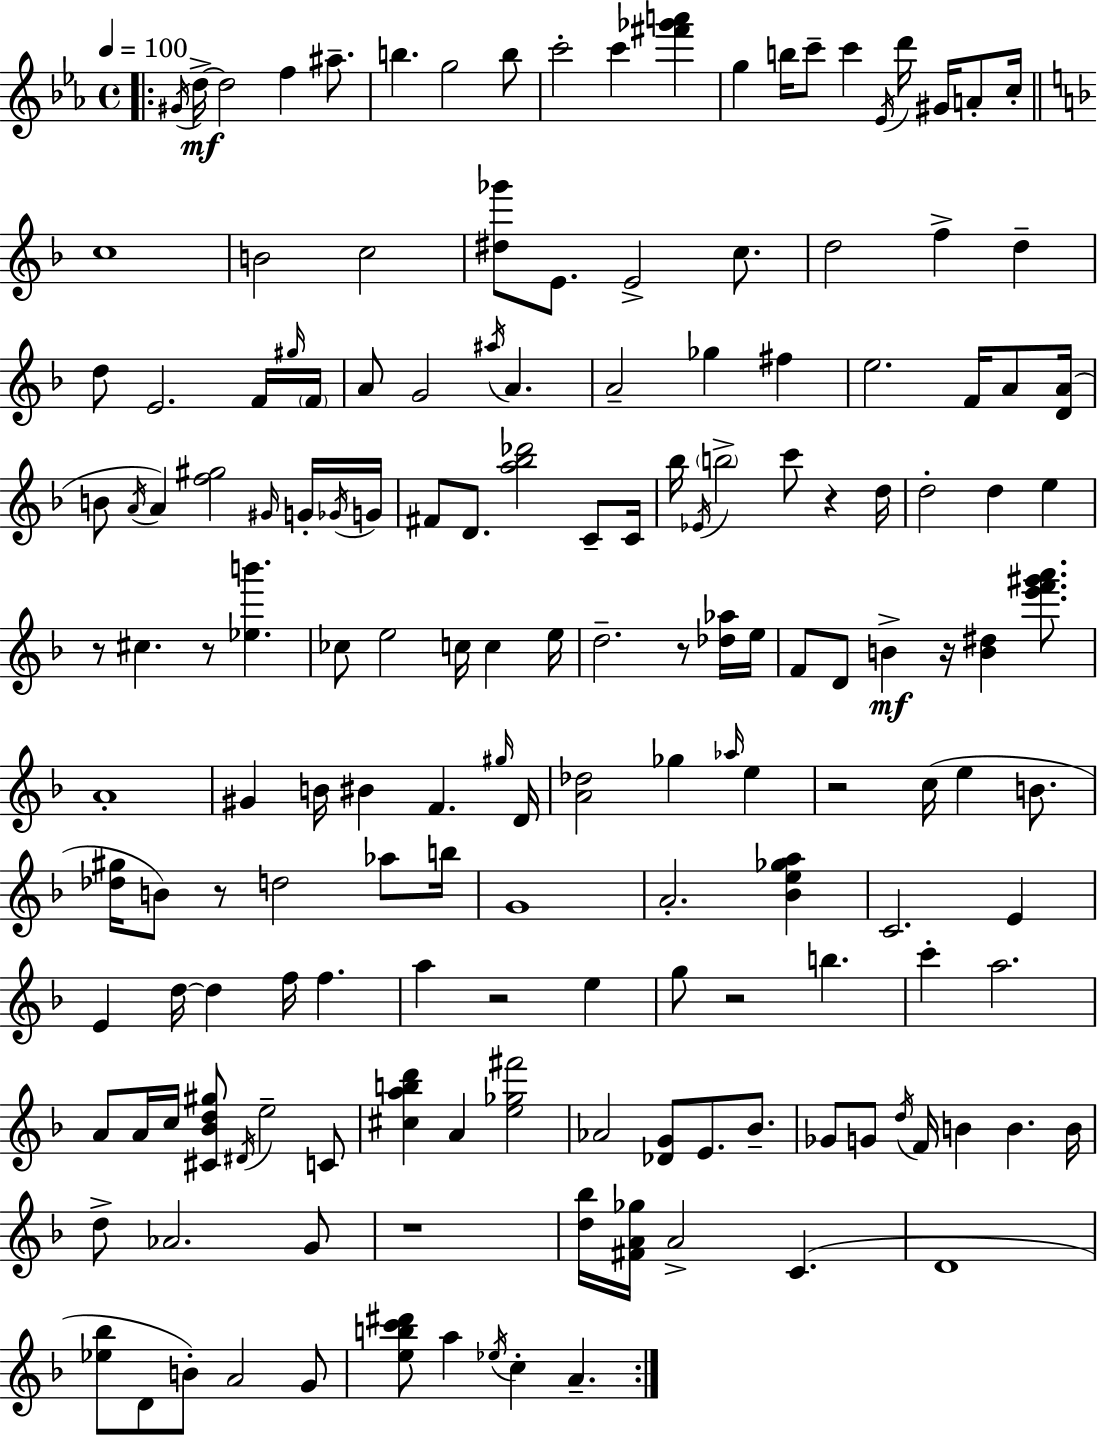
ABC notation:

X:1
T:
M:C
L:1/8
Q:1/4=100
K:Cm
|: {/^G/2} !mf!!accent!d/2- d4 f2 !tenuto!^a3/2 | =b3 g4 =b | .c'4 c'2 [^f'_g'=a']2 | g2 =b/2 !tenuto!c' c'2 {/E/2} d'/2 ^G/2 .=A .c/2 ||
K:Dm
c8 | =B4 c4 | [^d_g'] E3/2 !accent!E4 c3/2 | d4 !accent!f2 !tenuto!d2 |
d E6 F/2 {^g/2} F/2 | A G4 {/^a/2} =A3 | !tenuto!A4 _g2 ^f2 | e6 F/2 A ([DA]/2 |
=B {/A/2} A2) [f^g]4 {^G/2} .=G/2 {/_G/2} =G/2 | ^F D3/2 [ab_d']4 !tenuto!C C/2 | b/2 {/_E/2} !accent!=b4 c' z2 d/2 | .d4 d2 e2 |
z ^c3 z [_e=b']3 | _c e4 =c/2 =c2 e/2 | !tenuto!d6 z [_d_a]/2 e/2 | F D !mf!!accent!=B2 z/2 [=B^d]2 [e'f'^g'a']3/2 |
.A8 | ^G2 =B/2 ^B2 F3 {^g/2} D/2 | [A_d]4 _g2 {_a/2} e2 | z4 (c/2 e2 =B3/2 |
[_d^g]/2 =B) z =d4 _a =b/2 | G8 | .A6 [Be_ga]2 | C6 E2 |
E2 d/2- d2 f/2 f3 | a2 z4 e2 | g z4 =b3 | .c'2 a6 |
A A/2 c/2 [^CBd^g] {/^D/2} !tenuto!e4 =C | [^ca=bd']2 A2 [e_g^f']4 | _A4 [_DG] E3/2 !tenuto!B3/2 | _G =G {/d/2} F/2 =B2 =B3 =B/2 |
!accent!d _A6 G | z8 | [db]/2 [^FA_g]/2 !accent!A4 (C3 | D8 |
[_eb] D .=B) A4 G | [e=bc'^d'] a2 {/_e/2} .c2 !tenuto!A3 :|